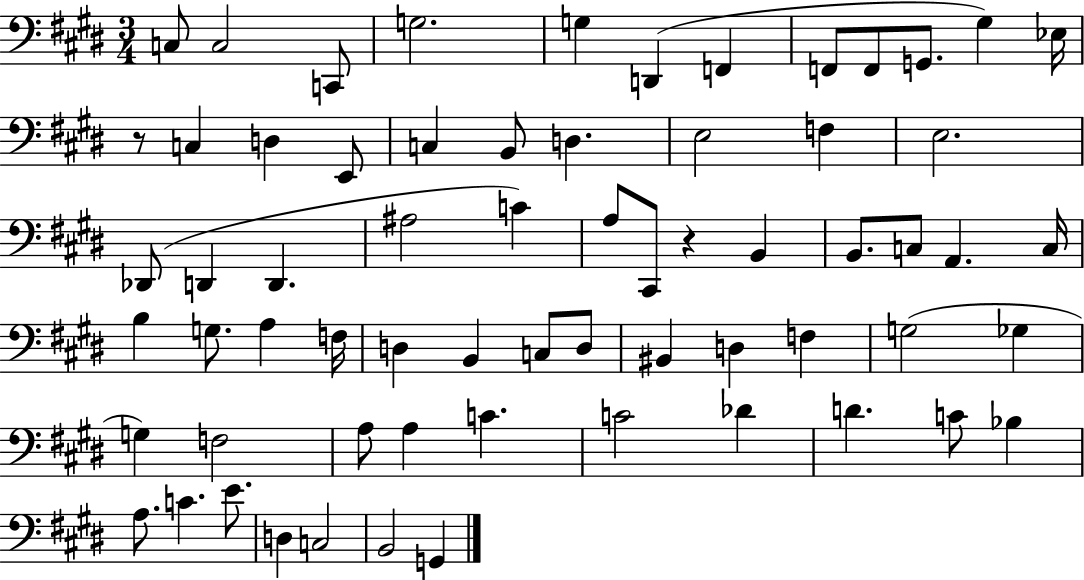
C3/e C3/h C2/e G3/h. G3/q D2/q F2/q F2/e F2/e G2/e. G#3/q Eb3/s R/e C3/q D3/q E2/e C3/q B2/e D3/q. E3/h F3/q E3/h. Db2/e D2/q D2/q. A#3/h C4/q A3/e C#2/e R/q B2/q B2/e. C3/e A2/q. C3/s B3/q G3/e. A3/q F3/s D3/q B2/q C3/e D3/e B#2/q D3/q F3/q G3/h Gb3/q G3/q F3/h A3/e A3/q C4/q. C4/h Db4/q D4/q. C4/e Bb3/q A3/e. C4/q. E4/e. D3/q C3/h B2/h G2/q